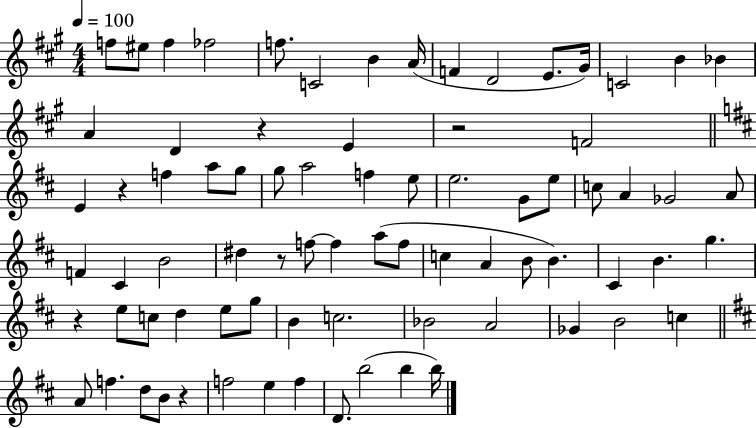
{
  \clef treble
  \numericTimeSignature
  \time 4/4
  \key a \major
  \tempo 4 = 100
  f''8 eis''8 f''4 fes''2 | f''8. c'2 b'4 a'16( | f'4 d'2 e'8. gis'16) | c'2 b'4 bes'4 | \break a'4 d'4 r4 e'4 | r2 f'2 | \bar "||" \break \key b \minor e'4 r4 f''4 a''8 g''8 | g''8 a''2 f''4 e''8 | e''2. g'8 e''8 | c''8 a'4 ges'2 a'8 | \break f'4 cis'4 b'2 | dis''4 r8 f''8~ f''4 a''8( f''8 | c''4 a'4 b'8 b'4.) | cis'4 b'4. g''4. | \break r4 e''8 c''8 d''4 e''8 g''8 | b'4 c''2. | bes'2 a'2 | ges'4 b'2 c''4 | \break \bar "||" \break \key d \major a'8 f''4. d''8 b'8 r4 | f''2 e''4 f''4 | d'8. b''2( b''4 b''16) | \bar "|."
}